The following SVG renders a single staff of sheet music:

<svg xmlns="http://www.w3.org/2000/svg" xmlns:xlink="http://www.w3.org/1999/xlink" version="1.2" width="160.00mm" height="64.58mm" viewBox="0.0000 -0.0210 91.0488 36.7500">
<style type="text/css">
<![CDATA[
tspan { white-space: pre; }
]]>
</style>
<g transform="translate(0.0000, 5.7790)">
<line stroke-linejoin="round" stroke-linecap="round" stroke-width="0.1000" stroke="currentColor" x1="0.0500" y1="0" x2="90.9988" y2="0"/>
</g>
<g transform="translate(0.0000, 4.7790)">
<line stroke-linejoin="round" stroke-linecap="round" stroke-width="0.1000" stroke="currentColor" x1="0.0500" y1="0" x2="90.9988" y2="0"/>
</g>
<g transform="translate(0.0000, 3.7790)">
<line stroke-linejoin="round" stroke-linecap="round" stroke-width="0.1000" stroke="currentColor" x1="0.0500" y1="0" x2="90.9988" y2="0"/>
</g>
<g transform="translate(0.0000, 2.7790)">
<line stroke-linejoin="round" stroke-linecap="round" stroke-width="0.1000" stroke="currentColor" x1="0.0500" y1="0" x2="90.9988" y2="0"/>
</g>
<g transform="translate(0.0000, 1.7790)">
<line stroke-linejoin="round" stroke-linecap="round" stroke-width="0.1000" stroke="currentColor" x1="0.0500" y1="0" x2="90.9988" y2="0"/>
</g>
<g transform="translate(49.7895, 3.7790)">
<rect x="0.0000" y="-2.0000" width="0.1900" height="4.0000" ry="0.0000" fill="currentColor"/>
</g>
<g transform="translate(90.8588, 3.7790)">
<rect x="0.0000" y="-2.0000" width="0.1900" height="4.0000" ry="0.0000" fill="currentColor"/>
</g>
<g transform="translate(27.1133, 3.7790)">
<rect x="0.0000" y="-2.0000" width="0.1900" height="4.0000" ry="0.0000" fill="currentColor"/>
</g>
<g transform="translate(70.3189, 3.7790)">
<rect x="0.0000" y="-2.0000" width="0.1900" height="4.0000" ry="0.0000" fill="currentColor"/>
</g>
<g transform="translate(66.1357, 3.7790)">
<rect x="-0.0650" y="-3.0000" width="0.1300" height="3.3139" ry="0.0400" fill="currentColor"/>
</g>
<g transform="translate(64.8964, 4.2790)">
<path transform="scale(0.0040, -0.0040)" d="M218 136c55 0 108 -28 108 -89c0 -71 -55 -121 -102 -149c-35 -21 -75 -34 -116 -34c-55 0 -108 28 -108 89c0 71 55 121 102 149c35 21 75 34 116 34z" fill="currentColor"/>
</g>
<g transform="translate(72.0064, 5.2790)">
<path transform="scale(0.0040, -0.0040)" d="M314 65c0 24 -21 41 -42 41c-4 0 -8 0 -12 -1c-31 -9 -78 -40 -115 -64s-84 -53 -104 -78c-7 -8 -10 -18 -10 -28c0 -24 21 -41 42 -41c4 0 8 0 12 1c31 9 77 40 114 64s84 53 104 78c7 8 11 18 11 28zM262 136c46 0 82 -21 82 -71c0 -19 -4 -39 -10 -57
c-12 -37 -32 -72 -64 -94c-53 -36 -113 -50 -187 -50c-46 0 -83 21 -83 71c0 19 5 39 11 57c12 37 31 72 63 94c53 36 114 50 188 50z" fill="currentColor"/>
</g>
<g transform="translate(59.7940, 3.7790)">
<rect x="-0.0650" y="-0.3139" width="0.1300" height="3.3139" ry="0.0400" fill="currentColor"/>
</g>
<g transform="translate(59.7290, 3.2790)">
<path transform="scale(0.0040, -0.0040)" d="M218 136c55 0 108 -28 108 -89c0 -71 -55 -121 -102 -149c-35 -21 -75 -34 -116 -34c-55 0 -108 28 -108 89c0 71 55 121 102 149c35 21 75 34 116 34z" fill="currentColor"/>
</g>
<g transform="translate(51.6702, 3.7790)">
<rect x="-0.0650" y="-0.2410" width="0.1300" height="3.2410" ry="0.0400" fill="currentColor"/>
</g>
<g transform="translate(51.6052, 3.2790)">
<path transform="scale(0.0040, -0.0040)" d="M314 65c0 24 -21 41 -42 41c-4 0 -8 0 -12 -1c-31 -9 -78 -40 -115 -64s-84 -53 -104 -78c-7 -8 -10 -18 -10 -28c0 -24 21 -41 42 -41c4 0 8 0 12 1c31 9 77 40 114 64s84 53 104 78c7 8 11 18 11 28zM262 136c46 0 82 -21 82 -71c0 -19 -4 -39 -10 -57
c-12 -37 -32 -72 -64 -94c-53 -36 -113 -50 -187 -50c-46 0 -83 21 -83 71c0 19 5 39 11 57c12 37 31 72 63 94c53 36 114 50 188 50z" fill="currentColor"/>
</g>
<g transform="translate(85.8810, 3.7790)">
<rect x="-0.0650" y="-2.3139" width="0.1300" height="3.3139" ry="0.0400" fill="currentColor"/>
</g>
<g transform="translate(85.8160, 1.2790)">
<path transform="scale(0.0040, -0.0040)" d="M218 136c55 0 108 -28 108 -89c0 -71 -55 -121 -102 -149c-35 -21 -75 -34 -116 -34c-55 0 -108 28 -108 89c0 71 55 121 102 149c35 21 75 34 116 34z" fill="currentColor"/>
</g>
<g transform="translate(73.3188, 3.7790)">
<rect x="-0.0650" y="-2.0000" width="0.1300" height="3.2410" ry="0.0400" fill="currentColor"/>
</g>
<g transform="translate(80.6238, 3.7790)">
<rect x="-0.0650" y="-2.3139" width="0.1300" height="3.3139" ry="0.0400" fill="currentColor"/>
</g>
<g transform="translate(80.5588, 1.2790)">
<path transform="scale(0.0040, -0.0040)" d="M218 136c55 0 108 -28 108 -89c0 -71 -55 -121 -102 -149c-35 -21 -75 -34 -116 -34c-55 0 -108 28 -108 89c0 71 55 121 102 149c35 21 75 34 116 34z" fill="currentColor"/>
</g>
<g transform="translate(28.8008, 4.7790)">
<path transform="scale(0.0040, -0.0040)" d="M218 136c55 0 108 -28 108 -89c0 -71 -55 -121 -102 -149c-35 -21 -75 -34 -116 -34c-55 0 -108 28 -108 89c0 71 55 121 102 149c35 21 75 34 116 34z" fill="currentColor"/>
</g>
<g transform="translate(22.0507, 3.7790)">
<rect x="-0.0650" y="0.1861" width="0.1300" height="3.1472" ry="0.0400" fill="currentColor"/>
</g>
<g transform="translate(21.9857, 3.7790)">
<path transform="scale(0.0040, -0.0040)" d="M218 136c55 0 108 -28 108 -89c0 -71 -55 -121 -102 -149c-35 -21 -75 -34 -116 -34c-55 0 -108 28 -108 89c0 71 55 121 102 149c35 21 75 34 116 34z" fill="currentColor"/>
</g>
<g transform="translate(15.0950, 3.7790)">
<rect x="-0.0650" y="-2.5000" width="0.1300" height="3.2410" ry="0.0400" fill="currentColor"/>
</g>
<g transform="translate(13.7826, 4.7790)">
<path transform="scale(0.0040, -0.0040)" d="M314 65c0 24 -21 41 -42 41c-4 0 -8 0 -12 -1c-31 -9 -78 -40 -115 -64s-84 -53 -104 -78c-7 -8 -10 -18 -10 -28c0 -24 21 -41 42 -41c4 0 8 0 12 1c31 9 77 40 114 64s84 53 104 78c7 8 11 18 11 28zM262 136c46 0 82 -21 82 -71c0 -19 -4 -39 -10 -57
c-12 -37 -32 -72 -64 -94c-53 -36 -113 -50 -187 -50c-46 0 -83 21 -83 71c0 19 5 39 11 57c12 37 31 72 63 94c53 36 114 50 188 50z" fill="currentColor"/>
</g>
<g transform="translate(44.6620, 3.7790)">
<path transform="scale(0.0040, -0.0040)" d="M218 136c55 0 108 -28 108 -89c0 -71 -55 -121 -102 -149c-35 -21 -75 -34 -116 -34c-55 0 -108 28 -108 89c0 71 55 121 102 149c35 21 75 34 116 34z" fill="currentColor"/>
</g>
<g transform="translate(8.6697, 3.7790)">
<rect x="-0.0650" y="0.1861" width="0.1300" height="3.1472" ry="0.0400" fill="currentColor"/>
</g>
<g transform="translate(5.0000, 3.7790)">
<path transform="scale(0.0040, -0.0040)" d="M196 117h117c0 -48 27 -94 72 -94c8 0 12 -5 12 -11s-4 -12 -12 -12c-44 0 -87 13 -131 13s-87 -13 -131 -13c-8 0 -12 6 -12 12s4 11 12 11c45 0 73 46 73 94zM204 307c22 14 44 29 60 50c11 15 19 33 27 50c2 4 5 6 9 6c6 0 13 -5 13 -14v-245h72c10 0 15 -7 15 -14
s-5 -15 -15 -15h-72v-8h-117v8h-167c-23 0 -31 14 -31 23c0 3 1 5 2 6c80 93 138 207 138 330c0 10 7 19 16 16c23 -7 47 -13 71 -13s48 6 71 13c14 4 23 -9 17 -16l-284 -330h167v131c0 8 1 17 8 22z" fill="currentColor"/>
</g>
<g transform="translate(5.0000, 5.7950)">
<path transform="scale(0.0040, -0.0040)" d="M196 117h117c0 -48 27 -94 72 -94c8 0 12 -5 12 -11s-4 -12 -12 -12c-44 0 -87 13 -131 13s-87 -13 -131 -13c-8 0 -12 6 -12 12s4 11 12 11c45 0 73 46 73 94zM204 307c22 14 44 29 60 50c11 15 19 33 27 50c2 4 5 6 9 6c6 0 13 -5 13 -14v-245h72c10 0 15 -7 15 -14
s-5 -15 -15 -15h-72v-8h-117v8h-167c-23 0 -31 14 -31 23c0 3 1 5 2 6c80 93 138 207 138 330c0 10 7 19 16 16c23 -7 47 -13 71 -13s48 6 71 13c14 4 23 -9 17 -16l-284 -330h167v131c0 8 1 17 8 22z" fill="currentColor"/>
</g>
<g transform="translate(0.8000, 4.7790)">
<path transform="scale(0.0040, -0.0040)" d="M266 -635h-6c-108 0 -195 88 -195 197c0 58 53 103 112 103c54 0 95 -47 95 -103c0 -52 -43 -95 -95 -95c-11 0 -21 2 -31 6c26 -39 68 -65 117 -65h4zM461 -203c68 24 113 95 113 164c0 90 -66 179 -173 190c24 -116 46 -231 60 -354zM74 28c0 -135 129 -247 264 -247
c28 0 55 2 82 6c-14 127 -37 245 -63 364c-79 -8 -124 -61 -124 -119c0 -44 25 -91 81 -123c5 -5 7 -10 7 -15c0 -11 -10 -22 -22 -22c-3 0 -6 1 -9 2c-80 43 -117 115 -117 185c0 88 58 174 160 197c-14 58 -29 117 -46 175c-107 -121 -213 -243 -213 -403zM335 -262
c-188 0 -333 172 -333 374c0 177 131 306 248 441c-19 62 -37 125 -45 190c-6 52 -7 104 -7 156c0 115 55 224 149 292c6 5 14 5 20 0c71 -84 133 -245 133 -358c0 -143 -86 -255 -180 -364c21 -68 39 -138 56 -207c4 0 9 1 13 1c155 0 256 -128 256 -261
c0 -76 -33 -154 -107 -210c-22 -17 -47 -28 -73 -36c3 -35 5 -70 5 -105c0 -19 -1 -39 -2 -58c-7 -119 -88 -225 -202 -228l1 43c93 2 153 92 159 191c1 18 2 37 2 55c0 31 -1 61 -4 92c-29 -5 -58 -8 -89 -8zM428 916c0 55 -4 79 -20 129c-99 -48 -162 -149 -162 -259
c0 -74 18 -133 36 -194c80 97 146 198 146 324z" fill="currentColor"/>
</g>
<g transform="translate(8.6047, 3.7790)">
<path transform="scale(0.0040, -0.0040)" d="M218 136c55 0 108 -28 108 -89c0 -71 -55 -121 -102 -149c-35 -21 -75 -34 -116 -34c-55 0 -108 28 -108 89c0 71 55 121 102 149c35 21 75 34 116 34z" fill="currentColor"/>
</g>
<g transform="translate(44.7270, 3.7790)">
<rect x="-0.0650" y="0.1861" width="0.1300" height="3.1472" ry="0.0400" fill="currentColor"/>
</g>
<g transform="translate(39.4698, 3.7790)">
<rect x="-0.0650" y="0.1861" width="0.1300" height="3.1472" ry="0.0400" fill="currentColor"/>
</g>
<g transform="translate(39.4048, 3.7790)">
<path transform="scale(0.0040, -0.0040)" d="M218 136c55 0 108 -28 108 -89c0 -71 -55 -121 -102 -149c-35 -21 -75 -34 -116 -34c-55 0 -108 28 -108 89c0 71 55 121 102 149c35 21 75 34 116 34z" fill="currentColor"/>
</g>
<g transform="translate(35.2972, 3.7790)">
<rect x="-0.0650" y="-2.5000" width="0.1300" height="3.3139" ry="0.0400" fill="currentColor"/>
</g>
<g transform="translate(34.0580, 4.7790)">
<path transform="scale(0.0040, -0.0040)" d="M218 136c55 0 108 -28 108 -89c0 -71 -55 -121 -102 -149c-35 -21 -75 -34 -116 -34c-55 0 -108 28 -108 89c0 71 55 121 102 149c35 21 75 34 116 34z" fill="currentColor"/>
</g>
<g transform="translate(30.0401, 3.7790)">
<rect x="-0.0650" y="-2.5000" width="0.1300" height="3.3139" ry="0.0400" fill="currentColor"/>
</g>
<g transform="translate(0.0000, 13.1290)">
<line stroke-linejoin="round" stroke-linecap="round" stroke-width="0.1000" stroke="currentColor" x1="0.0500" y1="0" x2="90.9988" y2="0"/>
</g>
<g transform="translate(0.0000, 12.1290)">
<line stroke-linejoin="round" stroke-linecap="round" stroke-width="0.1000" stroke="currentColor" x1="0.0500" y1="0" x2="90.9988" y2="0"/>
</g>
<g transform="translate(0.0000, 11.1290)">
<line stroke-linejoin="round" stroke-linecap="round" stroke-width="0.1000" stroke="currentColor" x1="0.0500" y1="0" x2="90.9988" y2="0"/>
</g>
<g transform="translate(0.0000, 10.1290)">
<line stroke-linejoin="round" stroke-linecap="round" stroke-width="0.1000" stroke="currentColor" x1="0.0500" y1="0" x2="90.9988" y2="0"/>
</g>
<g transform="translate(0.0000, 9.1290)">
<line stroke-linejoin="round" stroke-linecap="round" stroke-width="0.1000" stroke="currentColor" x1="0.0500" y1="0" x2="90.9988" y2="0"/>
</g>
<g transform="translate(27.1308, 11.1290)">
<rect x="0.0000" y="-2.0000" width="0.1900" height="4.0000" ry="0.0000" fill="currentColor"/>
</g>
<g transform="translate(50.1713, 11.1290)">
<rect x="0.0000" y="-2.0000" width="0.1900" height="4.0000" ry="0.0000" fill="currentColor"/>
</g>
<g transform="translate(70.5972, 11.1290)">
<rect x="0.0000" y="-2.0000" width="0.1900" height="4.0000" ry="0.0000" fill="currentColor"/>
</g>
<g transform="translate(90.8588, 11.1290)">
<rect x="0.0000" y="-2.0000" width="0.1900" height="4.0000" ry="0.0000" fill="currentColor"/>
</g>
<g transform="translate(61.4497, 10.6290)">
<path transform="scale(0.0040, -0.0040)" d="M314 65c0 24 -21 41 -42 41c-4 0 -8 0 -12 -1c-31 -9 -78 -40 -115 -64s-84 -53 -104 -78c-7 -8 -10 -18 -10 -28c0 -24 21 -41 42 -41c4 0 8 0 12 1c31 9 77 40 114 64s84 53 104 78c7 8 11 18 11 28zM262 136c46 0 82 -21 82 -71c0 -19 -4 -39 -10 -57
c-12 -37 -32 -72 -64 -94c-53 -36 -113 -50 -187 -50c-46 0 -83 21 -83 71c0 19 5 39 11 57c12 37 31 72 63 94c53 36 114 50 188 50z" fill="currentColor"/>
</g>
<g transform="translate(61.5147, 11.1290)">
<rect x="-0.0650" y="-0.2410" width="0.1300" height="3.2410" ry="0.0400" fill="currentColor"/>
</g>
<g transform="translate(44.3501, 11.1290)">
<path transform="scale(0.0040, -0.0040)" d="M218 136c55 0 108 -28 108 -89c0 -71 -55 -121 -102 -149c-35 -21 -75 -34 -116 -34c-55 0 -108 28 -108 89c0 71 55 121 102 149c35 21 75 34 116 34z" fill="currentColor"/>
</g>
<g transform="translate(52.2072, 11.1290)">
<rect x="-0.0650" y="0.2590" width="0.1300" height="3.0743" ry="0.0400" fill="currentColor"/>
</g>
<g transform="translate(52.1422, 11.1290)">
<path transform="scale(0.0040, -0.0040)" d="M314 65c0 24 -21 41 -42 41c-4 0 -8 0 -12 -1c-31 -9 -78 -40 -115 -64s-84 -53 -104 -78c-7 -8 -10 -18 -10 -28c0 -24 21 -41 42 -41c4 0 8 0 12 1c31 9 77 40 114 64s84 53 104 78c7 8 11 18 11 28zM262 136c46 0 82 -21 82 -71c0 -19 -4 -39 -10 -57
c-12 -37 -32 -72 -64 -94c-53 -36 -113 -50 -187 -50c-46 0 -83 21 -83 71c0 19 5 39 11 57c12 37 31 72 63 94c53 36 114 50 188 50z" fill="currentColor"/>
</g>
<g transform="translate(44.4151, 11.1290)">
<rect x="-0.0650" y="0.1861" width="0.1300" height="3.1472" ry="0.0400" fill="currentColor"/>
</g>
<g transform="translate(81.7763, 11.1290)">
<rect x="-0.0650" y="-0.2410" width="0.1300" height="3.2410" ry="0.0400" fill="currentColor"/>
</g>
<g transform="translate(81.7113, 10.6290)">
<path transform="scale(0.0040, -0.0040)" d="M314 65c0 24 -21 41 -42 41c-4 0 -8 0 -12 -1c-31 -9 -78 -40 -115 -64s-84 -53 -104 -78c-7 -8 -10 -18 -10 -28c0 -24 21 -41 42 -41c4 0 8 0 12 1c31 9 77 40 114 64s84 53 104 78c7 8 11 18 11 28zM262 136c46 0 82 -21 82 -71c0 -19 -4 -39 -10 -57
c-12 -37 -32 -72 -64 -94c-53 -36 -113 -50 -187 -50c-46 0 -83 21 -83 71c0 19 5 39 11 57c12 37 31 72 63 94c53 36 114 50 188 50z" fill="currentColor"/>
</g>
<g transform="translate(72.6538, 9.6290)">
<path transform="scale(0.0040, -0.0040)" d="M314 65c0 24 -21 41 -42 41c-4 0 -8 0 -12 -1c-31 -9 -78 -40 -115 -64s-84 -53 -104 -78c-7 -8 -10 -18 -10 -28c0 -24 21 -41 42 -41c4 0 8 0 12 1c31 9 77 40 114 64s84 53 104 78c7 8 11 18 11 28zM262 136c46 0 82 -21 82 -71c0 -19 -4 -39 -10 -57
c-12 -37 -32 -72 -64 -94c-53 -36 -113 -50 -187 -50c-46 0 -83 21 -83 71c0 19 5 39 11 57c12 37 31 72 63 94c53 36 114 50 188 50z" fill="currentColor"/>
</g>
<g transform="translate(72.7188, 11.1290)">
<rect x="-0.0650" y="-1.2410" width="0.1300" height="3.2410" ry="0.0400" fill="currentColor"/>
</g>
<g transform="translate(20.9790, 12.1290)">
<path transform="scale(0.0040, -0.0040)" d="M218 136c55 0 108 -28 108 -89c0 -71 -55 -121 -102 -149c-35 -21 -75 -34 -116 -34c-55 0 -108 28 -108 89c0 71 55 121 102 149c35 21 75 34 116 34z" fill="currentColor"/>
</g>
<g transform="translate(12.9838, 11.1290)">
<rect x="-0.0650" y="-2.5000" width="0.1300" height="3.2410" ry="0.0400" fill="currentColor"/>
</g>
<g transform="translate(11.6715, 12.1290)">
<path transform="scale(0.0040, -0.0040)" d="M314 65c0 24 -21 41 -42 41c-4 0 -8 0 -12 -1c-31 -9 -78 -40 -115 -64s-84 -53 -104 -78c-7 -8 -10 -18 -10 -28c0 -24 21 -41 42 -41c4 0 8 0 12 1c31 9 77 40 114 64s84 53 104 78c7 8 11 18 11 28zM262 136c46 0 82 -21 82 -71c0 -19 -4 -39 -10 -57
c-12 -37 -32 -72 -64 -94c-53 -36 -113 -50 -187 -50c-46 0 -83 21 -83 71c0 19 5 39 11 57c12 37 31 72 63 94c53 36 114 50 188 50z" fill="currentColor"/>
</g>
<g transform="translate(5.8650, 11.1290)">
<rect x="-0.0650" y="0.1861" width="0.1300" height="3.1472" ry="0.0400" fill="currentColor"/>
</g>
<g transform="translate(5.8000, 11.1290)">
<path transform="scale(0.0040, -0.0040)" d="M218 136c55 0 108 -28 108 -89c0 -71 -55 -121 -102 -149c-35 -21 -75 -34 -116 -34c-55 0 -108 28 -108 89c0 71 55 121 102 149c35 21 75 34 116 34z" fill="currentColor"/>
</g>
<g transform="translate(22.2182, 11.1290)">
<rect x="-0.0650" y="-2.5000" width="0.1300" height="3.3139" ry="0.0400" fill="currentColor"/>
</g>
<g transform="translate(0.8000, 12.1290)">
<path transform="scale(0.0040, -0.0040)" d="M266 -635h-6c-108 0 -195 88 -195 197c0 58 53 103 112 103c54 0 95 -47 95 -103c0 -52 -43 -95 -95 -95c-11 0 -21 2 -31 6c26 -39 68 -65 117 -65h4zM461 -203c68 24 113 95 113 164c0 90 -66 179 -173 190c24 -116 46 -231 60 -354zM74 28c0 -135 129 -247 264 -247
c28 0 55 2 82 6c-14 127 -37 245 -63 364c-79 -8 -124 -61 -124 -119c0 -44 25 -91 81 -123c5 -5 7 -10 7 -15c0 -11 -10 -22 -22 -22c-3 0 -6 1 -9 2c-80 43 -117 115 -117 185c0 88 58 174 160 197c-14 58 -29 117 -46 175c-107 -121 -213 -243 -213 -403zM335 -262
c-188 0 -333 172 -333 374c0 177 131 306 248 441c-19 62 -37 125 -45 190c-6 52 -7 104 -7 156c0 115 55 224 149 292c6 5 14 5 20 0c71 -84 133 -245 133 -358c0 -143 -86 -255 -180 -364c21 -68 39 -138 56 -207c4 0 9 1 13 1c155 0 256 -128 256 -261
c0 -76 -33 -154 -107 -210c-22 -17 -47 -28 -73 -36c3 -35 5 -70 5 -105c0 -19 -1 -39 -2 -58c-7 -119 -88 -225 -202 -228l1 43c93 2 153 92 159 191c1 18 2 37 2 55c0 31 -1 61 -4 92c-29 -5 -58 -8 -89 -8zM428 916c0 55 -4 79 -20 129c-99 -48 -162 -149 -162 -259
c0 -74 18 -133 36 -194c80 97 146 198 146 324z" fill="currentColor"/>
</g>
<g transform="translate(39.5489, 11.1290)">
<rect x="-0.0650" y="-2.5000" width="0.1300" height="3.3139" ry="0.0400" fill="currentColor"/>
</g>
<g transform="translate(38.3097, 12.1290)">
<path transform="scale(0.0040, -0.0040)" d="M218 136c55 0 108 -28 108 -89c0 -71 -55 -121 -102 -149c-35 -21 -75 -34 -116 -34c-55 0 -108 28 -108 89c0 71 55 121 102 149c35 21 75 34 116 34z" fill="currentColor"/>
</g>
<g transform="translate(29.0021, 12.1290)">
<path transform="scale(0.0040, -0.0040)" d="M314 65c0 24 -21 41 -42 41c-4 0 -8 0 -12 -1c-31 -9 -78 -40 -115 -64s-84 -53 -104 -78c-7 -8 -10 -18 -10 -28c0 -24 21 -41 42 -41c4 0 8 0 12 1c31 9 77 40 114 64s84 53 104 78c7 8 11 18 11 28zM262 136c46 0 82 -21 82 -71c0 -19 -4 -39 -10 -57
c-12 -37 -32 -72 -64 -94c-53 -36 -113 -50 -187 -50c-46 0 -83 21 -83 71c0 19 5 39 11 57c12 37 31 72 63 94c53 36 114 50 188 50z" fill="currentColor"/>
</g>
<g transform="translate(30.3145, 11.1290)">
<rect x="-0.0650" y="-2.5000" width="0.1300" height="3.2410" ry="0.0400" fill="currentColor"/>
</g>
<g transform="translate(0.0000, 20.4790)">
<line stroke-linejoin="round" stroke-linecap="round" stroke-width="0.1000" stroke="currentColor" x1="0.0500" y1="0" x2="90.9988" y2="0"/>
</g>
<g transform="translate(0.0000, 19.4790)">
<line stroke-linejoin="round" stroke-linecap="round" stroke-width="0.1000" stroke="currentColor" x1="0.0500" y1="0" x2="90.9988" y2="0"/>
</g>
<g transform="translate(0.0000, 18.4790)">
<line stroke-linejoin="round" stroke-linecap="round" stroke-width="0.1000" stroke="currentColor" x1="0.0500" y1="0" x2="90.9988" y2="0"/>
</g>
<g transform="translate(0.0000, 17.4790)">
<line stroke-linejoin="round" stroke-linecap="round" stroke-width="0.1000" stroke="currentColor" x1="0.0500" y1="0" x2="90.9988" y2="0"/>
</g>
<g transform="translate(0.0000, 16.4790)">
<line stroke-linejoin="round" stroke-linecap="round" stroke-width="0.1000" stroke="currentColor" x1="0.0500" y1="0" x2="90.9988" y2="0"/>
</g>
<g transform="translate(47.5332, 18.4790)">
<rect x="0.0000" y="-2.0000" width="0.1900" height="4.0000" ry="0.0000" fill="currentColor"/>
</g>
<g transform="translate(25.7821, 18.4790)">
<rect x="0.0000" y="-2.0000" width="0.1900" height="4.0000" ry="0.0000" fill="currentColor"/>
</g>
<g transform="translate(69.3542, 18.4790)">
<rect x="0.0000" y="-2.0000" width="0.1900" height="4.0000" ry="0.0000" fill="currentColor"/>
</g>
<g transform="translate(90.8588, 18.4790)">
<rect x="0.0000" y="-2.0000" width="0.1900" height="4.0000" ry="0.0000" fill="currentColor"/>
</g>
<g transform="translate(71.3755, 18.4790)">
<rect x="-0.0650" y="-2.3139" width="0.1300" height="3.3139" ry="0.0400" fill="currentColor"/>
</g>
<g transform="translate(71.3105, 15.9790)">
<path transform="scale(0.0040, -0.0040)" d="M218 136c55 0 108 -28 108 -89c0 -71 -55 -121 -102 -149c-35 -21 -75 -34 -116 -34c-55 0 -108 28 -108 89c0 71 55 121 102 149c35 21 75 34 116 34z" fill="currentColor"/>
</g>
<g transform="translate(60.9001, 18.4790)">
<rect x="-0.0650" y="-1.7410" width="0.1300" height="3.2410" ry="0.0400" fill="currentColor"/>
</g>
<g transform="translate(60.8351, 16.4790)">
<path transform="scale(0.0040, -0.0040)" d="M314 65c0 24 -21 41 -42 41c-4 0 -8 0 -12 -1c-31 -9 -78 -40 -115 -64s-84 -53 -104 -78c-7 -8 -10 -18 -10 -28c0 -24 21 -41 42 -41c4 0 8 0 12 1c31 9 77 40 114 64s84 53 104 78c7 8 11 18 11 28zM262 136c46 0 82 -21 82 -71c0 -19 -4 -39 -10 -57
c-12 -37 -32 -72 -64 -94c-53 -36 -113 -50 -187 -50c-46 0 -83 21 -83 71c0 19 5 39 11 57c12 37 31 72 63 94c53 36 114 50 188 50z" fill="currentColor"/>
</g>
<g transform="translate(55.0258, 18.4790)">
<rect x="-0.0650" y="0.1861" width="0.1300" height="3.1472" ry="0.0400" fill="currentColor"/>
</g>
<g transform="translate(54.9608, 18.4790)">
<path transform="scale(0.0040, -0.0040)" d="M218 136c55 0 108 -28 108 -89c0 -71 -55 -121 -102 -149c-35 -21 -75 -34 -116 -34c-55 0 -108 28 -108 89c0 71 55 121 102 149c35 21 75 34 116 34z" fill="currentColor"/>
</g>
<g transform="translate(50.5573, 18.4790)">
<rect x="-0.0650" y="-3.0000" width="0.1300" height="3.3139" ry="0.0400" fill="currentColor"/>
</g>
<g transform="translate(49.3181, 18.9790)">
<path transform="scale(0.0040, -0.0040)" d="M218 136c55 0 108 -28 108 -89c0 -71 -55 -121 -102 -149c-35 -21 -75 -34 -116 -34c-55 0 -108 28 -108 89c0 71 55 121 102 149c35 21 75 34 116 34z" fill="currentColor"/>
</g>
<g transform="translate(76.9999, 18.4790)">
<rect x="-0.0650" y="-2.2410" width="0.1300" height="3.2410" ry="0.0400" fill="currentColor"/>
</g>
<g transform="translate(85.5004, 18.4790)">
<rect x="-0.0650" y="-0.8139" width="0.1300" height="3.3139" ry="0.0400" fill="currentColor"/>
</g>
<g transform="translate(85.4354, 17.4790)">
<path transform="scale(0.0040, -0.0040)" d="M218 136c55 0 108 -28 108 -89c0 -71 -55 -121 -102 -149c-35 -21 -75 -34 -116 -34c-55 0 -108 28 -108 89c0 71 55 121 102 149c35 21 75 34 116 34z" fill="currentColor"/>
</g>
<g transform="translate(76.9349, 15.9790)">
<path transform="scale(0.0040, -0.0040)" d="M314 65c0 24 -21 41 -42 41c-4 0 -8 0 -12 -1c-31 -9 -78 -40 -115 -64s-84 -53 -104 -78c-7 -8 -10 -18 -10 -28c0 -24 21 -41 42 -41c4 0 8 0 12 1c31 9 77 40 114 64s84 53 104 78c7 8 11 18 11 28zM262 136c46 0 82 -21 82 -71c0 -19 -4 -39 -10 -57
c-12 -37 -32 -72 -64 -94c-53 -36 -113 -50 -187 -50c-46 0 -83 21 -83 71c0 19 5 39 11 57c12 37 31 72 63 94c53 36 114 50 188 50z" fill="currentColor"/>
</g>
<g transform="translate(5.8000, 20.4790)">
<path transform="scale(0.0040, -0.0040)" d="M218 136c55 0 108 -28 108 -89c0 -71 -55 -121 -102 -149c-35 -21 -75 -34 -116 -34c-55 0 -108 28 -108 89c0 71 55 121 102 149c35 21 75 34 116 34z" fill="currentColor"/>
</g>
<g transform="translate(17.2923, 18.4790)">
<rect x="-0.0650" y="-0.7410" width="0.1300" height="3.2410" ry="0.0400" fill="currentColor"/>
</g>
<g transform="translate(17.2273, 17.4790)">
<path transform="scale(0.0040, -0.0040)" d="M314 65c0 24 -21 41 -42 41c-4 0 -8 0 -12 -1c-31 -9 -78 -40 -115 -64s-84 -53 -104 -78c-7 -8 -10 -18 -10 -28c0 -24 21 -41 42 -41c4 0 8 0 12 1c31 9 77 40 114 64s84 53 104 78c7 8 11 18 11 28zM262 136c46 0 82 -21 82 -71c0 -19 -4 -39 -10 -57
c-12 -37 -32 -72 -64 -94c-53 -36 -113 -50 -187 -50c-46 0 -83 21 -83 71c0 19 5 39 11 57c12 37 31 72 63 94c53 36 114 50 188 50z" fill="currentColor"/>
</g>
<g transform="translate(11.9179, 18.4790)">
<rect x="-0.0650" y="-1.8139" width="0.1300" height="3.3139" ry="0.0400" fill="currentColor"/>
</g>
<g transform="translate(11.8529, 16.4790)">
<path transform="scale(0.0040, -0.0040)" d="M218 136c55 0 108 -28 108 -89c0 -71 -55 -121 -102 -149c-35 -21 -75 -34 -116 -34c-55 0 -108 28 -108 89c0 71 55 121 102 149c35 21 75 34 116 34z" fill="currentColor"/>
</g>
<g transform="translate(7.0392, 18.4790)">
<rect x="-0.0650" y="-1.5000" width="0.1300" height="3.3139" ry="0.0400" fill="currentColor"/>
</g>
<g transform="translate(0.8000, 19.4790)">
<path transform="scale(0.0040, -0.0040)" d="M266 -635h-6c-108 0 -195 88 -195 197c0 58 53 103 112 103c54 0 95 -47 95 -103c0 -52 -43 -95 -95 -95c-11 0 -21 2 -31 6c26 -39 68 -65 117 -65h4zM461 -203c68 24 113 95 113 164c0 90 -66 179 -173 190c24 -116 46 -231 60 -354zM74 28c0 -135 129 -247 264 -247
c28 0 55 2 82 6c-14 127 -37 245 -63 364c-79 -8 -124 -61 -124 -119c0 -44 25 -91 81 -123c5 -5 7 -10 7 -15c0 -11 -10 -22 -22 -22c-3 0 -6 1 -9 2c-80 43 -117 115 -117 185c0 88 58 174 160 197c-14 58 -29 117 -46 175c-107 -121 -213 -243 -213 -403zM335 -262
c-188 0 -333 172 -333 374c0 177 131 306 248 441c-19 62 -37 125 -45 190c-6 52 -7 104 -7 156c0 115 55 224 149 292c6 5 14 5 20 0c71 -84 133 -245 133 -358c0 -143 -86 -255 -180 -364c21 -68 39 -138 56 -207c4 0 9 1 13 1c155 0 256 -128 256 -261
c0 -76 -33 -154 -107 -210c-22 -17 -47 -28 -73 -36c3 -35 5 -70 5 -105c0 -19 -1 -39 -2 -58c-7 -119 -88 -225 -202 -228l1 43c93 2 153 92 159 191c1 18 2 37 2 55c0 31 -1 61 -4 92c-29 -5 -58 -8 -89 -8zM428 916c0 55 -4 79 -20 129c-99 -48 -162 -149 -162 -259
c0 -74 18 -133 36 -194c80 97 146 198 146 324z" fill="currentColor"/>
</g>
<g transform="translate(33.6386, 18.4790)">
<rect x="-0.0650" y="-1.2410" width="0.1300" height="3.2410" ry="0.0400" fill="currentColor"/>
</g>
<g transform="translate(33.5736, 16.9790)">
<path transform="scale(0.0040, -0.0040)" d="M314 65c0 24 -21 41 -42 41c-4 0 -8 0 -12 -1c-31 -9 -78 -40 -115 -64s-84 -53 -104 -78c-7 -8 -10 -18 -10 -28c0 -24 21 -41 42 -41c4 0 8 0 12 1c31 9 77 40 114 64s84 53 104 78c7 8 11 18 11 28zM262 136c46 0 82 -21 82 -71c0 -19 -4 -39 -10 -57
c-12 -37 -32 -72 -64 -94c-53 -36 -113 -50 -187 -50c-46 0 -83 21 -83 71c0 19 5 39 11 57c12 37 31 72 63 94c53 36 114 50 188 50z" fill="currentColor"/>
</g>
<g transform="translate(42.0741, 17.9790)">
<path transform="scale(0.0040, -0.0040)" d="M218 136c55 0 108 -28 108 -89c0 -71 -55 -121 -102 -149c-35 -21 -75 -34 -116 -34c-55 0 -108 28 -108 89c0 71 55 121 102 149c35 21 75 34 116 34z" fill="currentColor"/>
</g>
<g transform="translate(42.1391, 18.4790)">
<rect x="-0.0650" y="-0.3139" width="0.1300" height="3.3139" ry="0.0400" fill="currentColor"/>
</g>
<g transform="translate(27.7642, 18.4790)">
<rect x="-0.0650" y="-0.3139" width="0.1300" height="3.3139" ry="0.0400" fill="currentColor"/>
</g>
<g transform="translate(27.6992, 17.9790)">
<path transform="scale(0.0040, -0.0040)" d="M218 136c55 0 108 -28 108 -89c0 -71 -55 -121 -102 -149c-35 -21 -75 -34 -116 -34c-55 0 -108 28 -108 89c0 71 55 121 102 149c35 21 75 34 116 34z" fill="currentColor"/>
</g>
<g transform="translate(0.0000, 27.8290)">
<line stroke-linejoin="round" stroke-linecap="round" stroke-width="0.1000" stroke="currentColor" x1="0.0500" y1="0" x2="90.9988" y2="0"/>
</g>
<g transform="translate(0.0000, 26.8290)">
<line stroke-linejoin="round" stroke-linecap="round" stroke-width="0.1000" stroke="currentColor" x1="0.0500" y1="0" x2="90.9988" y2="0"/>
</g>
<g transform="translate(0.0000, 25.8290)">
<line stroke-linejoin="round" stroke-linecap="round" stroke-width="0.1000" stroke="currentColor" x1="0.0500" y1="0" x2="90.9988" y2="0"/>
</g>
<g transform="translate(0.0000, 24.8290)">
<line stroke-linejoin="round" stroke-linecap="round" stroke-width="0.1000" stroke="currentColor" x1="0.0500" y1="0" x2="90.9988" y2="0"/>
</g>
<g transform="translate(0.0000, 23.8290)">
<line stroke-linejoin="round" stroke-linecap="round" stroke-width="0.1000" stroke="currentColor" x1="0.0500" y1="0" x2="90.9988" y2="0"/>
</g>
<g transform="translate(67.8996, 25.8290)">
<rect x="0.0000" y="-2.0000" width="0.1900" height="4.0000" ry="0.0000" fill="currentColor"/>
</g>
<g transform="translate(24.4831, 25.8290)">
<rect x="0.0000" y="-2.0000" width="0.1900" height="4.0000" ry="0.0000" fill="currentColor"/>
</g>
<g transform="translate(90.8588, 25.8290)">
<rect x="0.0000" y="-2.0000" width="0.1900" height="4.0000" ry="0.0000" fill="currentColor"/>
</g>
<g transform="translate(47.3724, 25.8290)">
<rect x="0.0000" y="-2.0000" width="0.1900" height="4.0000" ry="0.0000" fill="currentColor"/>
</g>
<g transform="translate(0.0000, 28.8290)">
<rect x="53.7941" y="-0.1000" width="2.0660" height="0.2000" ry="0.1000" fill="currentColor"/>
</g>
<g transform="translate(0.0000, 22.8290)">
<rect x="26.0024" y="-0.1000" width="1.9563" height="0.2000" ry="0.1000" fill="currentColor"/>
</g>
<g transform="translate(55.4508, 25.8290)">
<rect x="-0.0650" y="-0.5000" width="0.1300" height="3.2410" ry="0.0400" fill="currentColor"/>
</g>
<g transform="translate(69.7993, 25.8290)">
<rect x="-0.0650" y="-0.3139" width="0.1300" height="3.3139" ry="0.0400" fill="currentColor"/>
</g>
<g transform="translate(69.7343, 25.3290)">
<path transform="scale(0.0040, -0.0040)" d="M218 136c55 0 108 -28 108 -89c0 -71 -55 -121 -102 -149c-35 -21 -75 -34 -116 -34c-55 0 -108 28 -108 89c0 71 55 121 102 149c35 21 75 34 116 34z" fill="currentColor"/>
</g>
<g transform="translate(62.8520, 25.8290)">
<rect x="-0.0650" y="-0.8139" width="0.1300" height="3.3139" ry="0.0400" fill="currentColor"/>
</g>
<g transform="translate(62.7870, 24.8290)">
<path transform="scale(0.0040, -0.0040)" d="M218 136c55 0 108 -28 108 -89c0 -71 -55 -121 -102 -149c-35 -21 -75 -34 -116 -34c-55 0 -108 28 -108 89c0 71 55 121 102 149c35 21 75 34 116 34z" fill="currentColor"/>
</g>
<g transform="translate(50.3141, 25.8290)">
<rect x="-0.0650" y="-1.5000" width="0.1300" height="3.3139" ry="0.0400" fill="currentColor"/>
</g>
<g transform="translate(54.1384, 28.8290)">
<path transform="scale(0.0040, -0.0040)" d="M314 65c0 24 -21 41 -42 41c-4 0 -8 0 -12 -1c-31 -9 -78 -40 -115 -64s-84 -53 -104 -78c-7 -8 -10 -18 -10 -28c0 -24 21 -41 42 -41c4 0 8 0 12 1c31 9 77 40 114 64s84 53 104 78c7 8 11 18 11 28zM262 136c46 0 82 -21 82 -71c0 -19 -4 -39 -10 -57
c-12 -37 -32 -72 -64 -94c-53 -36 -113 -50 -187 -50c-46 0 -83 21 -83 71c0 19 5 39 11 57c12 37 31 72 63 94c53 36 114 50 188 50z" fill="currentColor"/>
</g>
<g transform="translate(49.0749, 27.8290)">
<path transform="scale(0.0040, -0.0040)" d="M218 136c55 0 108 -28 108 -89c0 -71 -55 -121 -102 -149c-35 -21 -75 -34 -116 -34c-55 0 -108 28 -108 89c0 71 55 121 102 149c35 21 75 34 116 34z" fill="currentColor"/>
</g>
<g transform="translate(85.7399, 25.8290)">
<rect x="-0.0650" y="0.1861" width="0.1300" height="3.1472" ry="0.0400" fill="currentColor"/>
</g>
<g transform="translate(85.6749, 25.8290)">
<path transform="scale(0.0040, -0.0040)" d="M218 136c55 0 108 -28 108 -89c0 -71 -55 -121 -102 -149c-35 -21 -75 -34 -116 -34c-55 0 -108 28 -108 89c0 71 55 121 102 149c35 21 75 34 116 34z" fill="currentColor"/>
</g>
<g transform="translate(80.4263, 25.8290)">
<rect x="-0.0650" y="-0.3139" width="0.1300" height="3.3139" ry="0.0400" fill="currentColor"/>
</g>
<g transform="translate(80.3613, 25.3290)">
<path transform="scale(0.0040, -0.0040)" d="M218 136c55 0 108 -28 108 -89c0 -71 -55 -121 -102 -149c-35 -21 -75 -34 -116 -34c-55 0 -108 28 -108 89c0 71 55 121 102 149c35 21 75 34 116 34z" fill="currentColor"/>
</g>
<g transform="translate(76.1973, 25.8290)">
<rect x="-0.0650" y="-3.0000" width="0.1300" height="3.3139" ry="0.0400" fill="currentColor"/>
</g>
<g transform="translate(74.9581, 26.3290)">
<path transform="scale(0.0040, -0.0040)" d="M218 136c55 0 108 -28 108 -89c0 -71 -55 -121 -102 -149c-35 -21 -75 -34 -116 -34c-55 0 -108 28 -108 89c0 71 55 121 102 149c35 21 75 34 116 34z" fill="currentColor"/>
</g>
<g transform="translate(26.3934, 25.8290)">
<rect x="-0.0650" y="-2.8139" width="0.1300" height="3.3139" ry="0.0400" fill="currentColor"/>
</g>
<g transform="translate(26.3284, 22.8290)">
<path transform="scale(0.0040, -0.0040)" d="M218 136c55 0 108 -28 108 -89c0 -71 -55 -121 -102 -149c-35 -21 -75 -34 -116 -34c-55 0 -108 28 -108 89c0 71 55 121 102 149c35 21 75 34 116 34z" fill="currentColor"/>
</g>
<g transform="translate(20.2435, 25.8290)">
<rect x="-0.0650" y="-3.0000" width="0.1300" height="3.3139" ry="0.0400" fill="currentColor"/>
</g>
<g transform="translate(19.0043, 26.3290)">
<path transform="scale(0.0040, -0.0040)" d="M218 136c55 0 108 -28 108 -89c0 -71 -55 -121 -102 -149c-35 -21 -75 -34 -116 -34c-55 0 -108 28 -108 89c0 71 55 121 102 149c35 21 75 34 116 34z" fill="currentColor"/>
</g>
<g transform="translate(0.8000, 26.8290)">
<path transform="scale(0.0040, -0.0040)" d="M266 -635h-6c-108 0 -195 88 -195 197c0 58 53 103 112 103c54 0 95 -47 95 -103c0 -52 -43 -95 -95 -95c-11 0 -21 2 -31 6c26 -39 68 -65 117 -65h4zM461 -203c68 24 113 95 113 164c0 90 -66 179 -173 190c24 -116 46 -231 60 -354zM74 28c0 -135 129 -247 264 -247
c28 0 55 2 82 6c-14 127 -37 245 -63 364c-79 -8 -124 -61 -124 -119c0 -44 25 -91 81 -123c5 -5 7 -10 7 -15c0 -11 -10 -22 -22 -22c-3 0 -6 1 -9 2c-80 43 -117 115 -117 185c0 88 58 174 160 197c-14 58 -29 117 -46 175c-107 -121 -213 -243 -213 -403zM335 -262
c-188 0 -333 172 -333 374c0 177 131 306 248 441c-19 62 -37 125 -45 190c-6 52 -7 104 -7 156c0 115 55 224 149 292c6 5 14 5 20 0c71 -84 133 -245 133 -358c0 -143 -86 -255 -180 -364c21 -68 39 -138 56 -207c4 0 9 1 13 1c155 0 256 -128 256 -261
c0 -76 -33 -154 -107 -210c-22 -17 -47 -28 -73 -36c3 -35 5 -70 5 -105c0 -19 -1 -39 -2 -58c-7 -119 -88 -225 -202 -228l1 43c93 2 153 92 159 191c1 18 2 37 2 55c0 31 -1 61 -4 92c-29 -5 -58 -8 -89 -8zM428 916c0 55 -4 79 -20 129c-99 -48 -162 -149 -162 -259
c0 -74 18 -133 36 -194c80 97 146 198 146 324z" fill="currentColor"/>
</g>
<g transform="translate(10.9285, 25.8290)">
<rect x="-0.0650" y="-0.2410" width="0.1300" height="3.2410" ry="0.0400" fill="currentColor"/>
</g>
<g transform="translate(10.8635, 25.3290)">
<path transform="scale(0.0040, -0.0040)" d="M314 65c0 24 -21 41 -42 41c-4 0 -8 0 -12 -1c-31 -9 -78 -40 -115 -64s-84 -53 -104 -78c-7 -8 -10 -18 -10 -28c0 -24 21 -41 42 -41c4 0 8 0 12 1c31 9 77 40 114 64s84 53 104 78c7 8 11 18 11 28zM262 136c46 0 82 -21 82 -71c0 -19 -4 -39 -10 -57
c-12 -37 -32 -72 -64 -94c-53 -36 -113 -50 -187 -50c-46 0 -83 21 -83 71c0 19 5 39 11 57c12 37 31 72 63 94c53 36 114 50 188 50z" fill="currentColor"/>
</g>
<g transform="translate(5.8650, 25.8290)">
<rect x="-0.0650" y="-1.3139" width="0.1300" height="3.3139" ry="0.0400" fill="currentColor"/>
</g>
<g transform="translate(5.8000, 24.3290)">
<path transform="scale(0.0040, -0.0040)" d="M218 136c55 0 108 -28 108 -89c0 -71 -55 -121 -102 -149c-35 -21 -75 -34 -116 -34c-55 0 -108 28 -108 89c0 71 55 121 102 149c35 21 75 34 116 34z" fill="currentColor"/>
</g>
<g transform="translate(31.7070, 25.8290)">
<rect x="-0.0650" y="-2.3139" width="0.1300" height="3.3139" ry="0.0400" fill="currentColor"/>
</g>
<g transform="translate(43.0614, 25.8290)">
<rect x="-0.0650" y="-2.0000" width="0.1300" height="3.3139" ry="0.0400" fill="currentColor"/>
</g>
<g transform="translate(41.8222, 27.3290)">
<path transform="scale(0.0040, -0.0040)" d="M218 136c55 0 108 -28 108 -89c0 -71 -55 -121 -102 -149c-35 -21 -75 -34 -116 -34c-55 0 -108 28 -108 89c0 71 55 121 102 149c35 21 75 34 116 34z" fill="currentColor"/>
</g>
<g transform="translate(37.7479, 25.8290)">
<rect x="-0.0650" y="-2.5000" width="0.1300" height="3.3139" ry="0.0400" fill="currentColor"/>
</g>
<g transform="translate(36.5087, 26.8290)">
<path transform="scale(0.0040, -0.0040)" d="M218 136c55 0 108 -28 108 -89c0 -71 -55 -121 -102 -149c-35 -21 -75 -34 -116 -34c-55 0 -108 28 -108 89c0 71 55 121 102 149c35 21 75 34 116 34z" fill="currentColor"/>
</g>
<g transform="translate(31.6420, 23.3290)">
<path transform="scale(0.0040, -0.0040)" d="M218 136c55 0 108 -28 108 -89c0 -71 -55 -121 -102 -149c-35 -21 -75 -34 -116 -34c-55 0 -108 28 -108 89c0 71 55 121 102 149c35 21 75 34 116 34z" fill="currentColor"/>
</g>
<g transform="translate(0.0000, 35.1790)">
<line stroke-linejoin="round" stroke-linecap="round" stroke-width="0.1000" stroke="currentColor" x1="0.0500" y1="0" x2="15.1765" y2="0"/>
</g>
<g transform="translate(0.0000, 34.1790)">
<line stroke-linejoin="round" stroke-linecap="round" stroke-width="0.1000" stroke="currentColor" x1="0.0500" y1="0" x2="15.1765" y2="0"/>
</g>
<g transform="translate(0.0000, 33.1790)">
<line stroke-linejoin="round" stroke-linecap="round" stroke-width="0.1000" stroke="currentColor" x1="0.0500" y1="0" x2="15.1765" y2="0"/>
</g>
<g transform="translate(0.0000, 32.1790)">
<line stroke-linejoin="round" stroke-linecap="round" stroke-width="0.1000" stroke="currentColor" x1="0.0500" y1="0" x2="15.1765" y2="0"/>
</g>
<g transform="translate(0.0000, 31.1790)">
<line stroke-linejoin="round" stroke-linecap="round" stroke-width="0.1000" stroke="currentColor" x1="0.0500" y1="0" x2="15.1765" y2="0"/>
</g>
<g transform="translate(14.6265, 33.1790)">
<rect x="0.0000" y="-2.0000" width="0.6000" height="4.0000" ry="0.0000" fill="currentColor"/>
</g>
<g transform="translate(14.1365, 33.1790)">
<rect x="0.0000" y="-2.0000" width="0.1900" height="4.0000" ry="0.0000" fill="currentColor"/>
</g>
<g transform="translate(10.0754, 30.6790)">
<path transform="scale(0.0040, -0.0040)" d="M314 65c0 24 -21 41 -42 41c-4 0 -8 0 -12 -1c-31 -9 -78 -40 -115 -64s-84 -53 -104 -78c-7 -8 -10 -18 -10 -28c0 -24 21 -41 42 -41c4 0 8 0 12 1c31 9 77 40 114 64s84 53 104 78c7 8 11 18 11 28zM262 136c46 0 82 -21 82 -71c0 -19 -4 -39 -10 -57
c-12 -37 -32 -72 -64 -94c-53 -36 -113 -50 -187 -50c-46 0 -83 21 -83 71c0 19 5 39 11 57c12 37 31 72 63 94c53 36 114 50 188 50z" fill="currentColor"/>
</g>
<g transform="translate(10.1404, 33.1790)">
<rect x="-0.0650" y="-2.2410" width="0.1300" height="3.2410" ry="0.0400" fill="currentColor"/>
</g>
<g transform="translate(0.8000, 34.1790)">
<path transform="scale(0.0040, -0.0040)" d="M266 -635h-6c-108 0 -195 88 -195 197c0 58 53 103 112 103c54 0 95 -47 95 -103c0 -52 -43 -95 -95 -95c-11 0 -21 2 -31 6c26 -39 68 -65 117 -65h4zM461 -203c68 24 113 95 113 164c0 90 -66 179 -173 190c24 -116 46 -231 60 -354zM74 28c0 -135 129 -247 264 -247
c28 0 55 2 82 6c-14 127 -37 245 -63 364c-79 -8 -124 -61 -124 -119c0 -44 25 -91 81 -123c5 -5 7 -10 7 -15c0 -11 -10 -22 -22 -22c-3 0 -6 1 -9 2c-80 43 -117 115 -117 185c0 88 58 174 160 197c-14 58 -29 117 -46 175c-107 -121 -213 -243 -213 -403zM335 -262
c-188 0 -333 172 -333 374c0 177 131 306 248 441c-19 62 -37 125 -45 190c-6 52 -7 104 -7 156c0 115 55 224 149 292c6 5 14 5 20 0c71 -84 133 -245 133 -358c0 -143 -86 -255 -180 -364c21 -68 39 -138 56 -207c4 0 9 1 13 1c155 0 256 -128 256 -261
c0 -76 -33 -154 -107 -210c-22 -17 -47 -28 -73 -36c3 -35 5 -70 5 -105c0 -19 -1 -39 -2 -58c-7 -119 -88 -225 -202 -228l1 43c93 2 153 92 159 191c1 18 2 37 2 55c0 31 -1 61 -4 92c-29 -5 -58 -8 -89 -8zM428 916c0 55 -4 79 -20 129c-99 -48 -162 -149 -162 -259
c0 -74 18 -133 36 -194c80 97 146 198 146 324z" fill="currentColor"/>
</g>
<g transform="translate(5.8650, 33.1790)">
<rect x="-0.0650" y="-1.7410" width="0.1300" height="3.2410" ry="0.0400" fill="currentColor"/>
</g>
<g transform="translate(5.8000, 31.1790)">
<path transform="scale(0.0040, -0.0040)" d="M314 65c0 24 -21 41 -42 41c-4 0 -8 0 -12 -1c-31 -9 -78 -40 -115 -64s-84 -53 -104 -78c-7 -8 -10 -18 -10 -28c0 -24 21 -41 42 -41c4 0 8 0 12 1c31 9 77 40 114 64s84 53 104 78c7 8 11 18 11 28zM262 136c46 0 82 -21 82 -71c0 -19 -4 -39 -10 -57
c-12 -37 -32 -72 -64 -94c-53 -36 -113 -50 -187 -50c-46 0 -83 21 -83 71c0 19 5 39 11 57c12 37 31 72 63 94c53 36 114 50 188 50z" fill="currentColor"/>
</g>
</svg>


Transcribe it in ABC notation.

X:1
T:
M:4/4
L:1/8
K:C
B2 G4 B2 | G2 G2 B2 B2 | c4 c2 A2 | F4 g2 g2 |
B2 G4 G2 | G4 G2 B2 | B4 c4 | e4 c4 |
E2 f2 d4 | c2 e4 c2 | A2 B2 f4 | g2 g4 d2 |
e2 c4 A2 | a2 g2 G2 F2 | E2 C4 d2 | c2 A2 c2 B2 |
f4 g4 |]